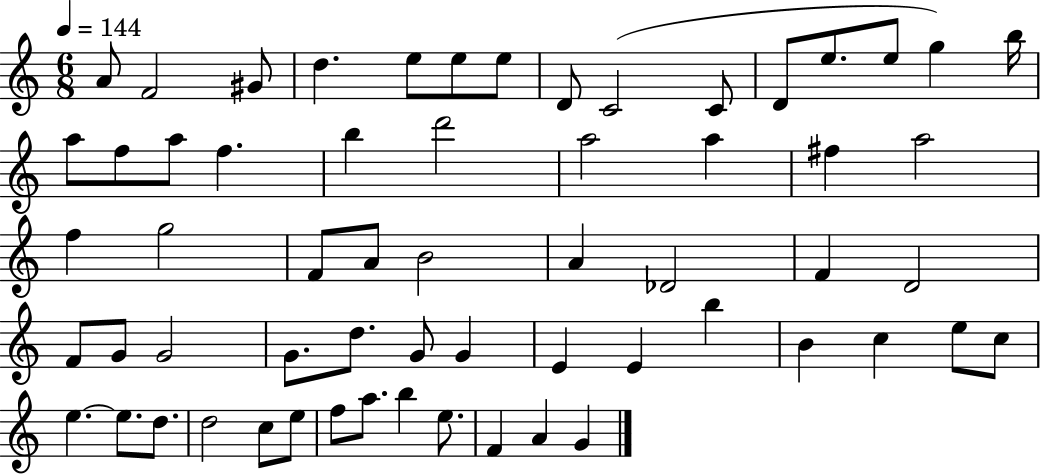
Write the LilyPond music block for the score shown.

{
  \clef treble
  \numericTimeSignature
  \time 6/8
  \key c \major
  \tempo 4 = 144
  a'8 f'2 gis'8 | d''4. e''8 e''8 e''8 | d'8 c'2( c'8 | d'8 e''8. e''8 g''4) b''16 | \break a''8 f''8 a''8 f''4. | b''4 d'''2 | a''2 a''4 | fis''4 a''2 | \break f''4 g''2 | f'8 a'8 b'2 | a'4 des'2 | f'4 d'2 | \break f'8 g'8 g'2 | g'8. d''8. g'8 g'4 | e'4 e'4 b''4 | b'4 c''4 e''8 c''8 | \break e''4.~ e''8. d''8. | d''2 c''8 e''8 | f''8 a''8. b''4 e''8. | f'4 a'4 g'4 | \break \bar "|."
}